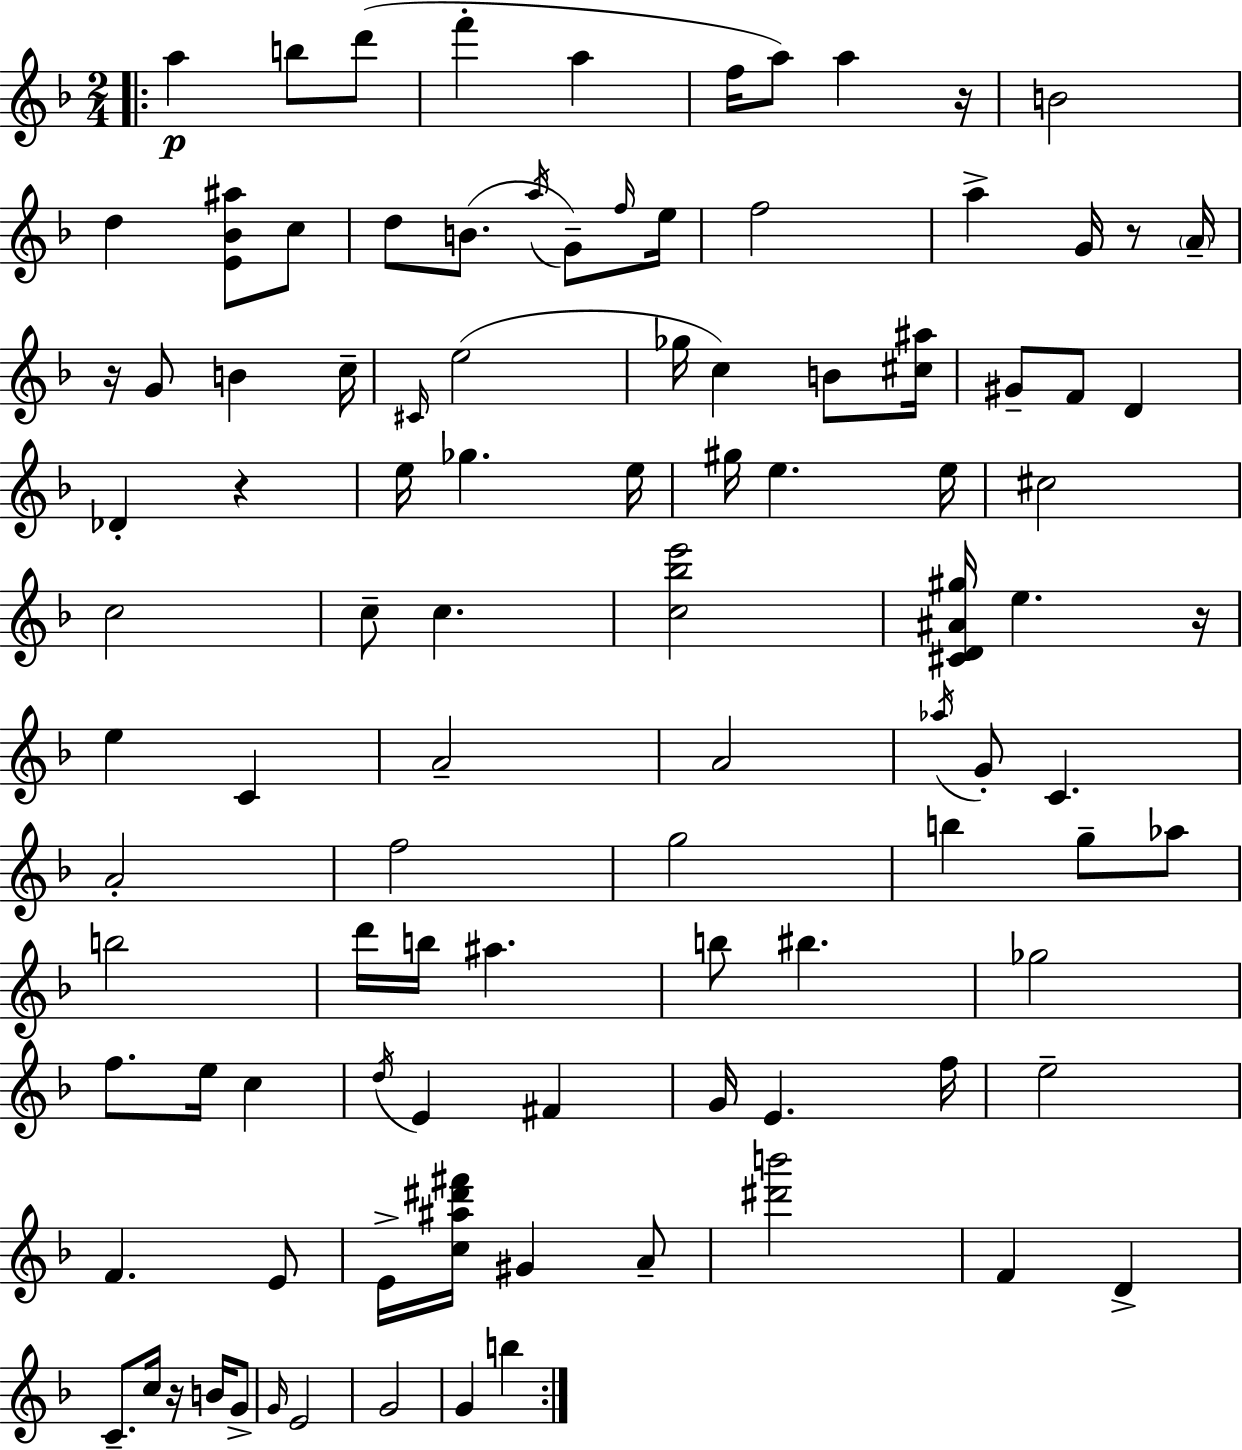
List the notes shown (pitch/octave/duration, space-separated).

A5/q B5/e D6/e F6/q A5/q F5/s A5/e A5/q R/s B4/h D5/q [E4,Bb4,A#5]/e C5/e D5/e B4/e. {A5/s} G4/e {F5/s} E5/s F5/h A5/q G4/s R/e A4/s R/s G4/e B4/q C5/s {C#4/s} E5/h Gb5/s C5/q B4/e [C#5,A#5]/s G#4/e F4/e D4/q Db4/q R/q E5/s Gb5/q. E5/s G#5/s E5/q. E5/s C#5/h C5/h C5/e C5/q. [C5,Bb5,E6]/h [C#4,D4,A#4,G#5]/s E5/q. R/s E5/q C4/q A4/h A4/h {Ab5/s} G4/e C4/q. A4/h F5/h G5/h B5/q G5/e Ab5/e B5/h D6/s B5/s A#5/q. B5/e B#5/q. Gb5/h F5/e. E5/s C5/q {D5/s} E4/q F#4/q G4/s E4/q. F5/s E5/h F4/q. E4/e E4/s [C5,A#5,D#6,F#6]/s G#4/q A4/e [D#6,B6]/h F4/q D4/q C4/e. C5/s R/s B4/s G4/e {G4/s} E4/h G4/h G4/q B5/q